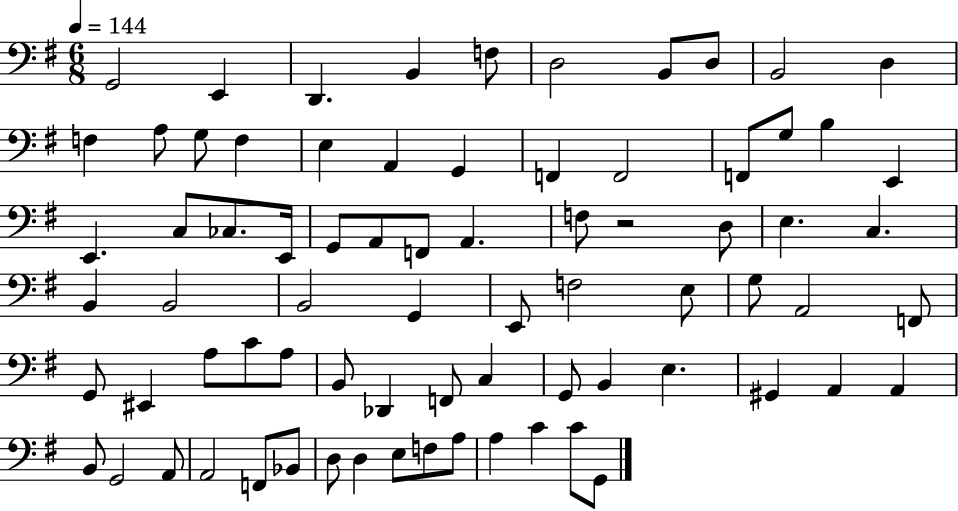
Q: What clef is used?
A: bass